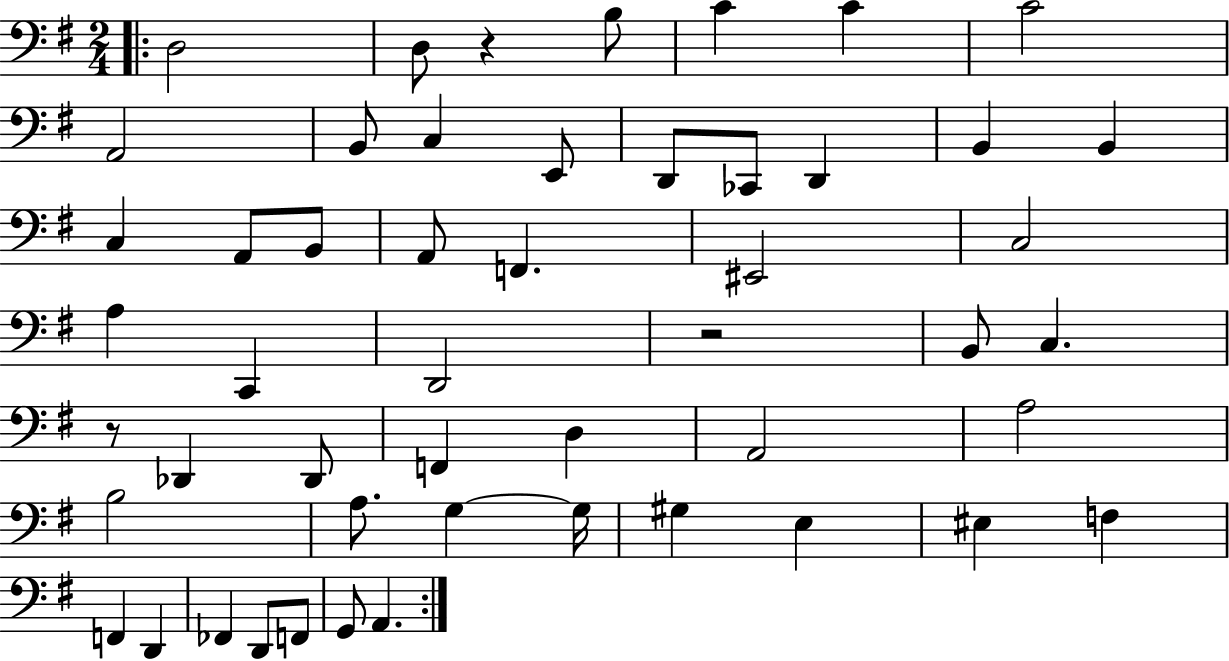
X:1
T:
M:2/4
L:1/8
K:G clef=bass
|: D,4 | D, z2 B, | C2 C2 | C4 |
A,,4 | B,, C,2 E,, | D,, _C,, D,,2 | B,,2 B,,2 |
C,2 A,, B,, | A,, =F,,3 | ^E,,4 | C,4 |
A,2 C,,2 | D,,4 | z4 | B,, C,3 |
z _D,,2 _D,, | =F,,2 D,2 | A,,4 | A,4 |
B,4 | A,3/2 G,2- G,/2 | ^G,2 E,2 | ^E,2 =F,2 |
=F,,2 D,,2 | _F,,2 D,, =F,, | G,, A,,3 :|